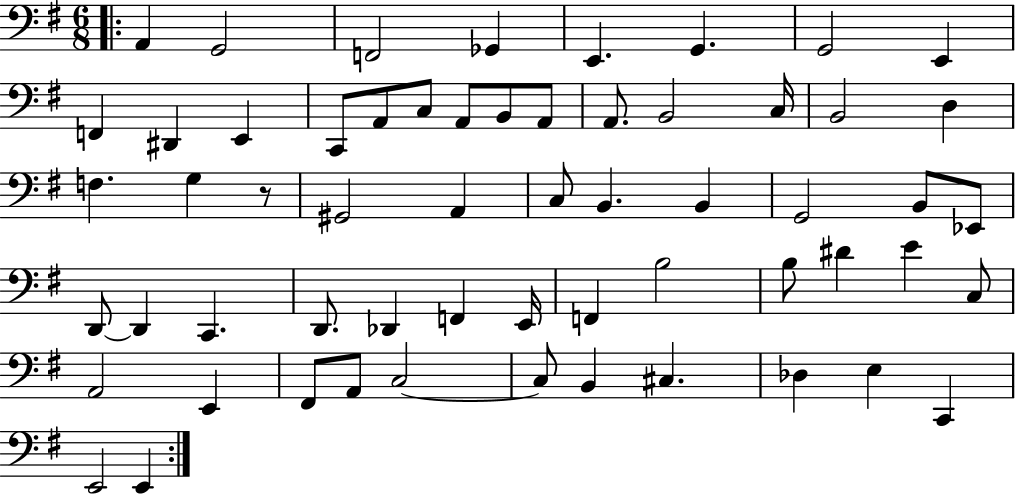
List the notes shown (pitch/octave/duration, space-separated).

A2/q G2/h F2/h Gb2/q E2/q. G2/q. G2/h E2/q F2/q D#2/q E2/q C2/e A2/e C3/e A2/e B2/e A2/e A2/e. B2/h C3/s B2/h D3/q F3/q. G3/q R/e G#2/h A2/q C3/e B2/q. B2/q G2/h B2/e Eb2/e D2/e D2/q C2/q. D2/e. Db2/q F2/q E2/s F2/q B3/h B3/e D#4/q E4/q C3/e A2/h E2/q F#2/e A2/e C3/h C3/e B2/q C#3/q. Db3/q E3/q C2/q E2/h E2/q